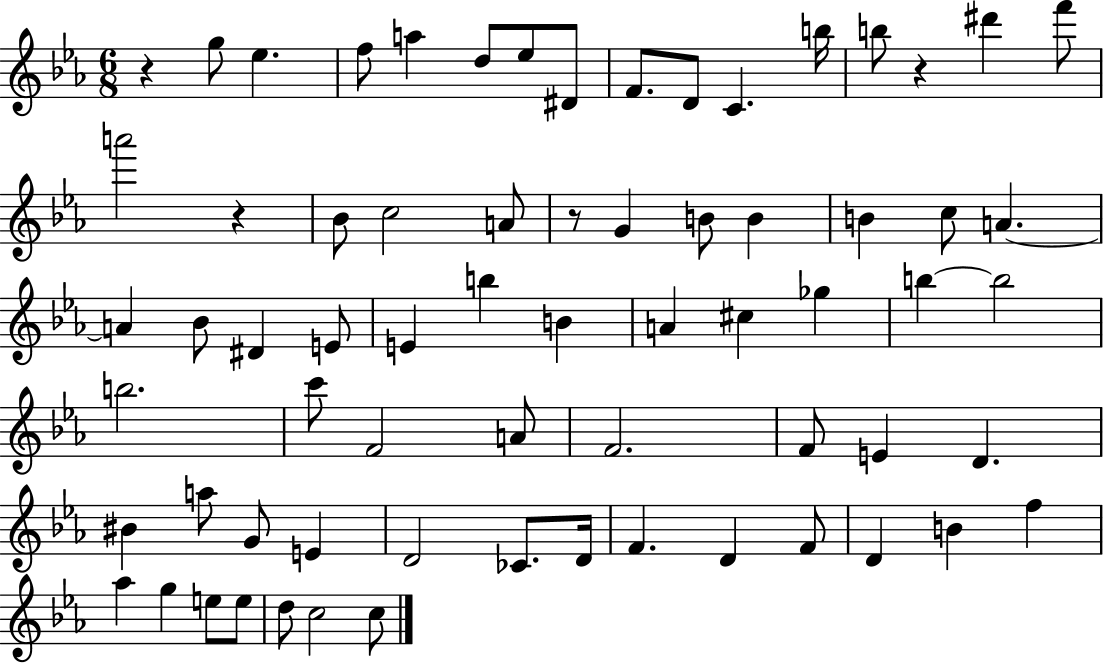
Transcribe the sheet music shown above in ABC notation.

X:1
T:
M:6/8
L:1/8
K:Eb
z2 g e3 | f =a2 d e ^D | F3/2 D C3 =b/2 | =b z2 ^d'2 f' |
=a'4 z2 | B c4 =A | z G2 =B =B2 | =B2 c =A3- |
=A2 B ^D2 =E | =E2 =b2 =B2 | =A2 ^c2 _g2 | =b2- =b4 |
=b6 | c' F4 =A | F6 | F =E2 D3 |
^B2 =a G =E2 | D4 _C3/2 D/2 | F3 D2 F | D2 =B2 f2 |
a2 g2 =e =e | d c4 c |]